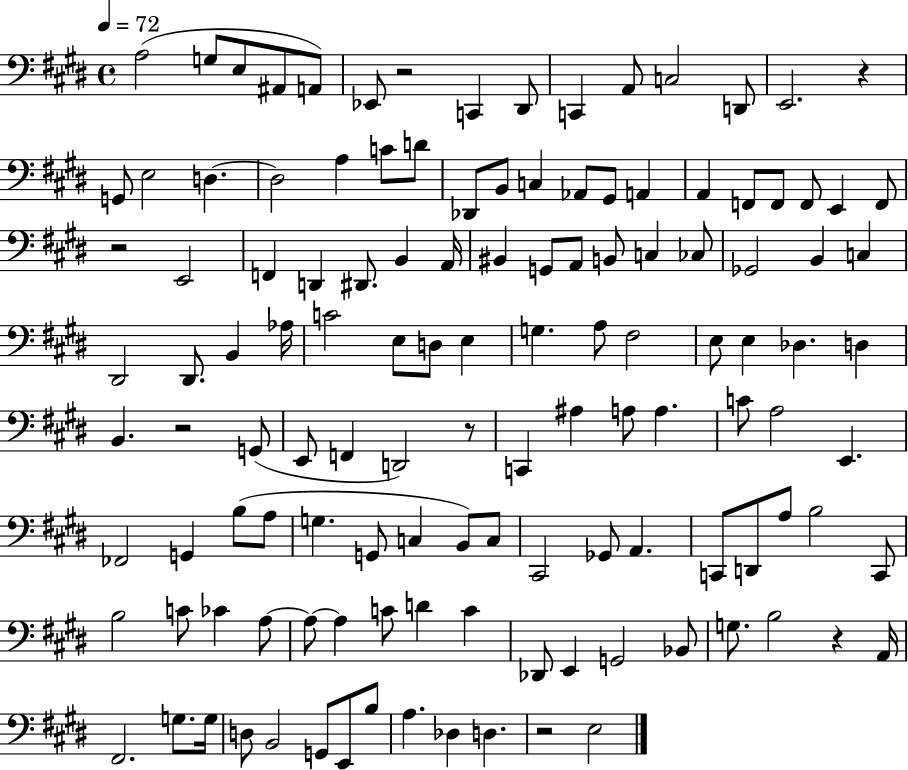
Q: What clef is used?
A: bass